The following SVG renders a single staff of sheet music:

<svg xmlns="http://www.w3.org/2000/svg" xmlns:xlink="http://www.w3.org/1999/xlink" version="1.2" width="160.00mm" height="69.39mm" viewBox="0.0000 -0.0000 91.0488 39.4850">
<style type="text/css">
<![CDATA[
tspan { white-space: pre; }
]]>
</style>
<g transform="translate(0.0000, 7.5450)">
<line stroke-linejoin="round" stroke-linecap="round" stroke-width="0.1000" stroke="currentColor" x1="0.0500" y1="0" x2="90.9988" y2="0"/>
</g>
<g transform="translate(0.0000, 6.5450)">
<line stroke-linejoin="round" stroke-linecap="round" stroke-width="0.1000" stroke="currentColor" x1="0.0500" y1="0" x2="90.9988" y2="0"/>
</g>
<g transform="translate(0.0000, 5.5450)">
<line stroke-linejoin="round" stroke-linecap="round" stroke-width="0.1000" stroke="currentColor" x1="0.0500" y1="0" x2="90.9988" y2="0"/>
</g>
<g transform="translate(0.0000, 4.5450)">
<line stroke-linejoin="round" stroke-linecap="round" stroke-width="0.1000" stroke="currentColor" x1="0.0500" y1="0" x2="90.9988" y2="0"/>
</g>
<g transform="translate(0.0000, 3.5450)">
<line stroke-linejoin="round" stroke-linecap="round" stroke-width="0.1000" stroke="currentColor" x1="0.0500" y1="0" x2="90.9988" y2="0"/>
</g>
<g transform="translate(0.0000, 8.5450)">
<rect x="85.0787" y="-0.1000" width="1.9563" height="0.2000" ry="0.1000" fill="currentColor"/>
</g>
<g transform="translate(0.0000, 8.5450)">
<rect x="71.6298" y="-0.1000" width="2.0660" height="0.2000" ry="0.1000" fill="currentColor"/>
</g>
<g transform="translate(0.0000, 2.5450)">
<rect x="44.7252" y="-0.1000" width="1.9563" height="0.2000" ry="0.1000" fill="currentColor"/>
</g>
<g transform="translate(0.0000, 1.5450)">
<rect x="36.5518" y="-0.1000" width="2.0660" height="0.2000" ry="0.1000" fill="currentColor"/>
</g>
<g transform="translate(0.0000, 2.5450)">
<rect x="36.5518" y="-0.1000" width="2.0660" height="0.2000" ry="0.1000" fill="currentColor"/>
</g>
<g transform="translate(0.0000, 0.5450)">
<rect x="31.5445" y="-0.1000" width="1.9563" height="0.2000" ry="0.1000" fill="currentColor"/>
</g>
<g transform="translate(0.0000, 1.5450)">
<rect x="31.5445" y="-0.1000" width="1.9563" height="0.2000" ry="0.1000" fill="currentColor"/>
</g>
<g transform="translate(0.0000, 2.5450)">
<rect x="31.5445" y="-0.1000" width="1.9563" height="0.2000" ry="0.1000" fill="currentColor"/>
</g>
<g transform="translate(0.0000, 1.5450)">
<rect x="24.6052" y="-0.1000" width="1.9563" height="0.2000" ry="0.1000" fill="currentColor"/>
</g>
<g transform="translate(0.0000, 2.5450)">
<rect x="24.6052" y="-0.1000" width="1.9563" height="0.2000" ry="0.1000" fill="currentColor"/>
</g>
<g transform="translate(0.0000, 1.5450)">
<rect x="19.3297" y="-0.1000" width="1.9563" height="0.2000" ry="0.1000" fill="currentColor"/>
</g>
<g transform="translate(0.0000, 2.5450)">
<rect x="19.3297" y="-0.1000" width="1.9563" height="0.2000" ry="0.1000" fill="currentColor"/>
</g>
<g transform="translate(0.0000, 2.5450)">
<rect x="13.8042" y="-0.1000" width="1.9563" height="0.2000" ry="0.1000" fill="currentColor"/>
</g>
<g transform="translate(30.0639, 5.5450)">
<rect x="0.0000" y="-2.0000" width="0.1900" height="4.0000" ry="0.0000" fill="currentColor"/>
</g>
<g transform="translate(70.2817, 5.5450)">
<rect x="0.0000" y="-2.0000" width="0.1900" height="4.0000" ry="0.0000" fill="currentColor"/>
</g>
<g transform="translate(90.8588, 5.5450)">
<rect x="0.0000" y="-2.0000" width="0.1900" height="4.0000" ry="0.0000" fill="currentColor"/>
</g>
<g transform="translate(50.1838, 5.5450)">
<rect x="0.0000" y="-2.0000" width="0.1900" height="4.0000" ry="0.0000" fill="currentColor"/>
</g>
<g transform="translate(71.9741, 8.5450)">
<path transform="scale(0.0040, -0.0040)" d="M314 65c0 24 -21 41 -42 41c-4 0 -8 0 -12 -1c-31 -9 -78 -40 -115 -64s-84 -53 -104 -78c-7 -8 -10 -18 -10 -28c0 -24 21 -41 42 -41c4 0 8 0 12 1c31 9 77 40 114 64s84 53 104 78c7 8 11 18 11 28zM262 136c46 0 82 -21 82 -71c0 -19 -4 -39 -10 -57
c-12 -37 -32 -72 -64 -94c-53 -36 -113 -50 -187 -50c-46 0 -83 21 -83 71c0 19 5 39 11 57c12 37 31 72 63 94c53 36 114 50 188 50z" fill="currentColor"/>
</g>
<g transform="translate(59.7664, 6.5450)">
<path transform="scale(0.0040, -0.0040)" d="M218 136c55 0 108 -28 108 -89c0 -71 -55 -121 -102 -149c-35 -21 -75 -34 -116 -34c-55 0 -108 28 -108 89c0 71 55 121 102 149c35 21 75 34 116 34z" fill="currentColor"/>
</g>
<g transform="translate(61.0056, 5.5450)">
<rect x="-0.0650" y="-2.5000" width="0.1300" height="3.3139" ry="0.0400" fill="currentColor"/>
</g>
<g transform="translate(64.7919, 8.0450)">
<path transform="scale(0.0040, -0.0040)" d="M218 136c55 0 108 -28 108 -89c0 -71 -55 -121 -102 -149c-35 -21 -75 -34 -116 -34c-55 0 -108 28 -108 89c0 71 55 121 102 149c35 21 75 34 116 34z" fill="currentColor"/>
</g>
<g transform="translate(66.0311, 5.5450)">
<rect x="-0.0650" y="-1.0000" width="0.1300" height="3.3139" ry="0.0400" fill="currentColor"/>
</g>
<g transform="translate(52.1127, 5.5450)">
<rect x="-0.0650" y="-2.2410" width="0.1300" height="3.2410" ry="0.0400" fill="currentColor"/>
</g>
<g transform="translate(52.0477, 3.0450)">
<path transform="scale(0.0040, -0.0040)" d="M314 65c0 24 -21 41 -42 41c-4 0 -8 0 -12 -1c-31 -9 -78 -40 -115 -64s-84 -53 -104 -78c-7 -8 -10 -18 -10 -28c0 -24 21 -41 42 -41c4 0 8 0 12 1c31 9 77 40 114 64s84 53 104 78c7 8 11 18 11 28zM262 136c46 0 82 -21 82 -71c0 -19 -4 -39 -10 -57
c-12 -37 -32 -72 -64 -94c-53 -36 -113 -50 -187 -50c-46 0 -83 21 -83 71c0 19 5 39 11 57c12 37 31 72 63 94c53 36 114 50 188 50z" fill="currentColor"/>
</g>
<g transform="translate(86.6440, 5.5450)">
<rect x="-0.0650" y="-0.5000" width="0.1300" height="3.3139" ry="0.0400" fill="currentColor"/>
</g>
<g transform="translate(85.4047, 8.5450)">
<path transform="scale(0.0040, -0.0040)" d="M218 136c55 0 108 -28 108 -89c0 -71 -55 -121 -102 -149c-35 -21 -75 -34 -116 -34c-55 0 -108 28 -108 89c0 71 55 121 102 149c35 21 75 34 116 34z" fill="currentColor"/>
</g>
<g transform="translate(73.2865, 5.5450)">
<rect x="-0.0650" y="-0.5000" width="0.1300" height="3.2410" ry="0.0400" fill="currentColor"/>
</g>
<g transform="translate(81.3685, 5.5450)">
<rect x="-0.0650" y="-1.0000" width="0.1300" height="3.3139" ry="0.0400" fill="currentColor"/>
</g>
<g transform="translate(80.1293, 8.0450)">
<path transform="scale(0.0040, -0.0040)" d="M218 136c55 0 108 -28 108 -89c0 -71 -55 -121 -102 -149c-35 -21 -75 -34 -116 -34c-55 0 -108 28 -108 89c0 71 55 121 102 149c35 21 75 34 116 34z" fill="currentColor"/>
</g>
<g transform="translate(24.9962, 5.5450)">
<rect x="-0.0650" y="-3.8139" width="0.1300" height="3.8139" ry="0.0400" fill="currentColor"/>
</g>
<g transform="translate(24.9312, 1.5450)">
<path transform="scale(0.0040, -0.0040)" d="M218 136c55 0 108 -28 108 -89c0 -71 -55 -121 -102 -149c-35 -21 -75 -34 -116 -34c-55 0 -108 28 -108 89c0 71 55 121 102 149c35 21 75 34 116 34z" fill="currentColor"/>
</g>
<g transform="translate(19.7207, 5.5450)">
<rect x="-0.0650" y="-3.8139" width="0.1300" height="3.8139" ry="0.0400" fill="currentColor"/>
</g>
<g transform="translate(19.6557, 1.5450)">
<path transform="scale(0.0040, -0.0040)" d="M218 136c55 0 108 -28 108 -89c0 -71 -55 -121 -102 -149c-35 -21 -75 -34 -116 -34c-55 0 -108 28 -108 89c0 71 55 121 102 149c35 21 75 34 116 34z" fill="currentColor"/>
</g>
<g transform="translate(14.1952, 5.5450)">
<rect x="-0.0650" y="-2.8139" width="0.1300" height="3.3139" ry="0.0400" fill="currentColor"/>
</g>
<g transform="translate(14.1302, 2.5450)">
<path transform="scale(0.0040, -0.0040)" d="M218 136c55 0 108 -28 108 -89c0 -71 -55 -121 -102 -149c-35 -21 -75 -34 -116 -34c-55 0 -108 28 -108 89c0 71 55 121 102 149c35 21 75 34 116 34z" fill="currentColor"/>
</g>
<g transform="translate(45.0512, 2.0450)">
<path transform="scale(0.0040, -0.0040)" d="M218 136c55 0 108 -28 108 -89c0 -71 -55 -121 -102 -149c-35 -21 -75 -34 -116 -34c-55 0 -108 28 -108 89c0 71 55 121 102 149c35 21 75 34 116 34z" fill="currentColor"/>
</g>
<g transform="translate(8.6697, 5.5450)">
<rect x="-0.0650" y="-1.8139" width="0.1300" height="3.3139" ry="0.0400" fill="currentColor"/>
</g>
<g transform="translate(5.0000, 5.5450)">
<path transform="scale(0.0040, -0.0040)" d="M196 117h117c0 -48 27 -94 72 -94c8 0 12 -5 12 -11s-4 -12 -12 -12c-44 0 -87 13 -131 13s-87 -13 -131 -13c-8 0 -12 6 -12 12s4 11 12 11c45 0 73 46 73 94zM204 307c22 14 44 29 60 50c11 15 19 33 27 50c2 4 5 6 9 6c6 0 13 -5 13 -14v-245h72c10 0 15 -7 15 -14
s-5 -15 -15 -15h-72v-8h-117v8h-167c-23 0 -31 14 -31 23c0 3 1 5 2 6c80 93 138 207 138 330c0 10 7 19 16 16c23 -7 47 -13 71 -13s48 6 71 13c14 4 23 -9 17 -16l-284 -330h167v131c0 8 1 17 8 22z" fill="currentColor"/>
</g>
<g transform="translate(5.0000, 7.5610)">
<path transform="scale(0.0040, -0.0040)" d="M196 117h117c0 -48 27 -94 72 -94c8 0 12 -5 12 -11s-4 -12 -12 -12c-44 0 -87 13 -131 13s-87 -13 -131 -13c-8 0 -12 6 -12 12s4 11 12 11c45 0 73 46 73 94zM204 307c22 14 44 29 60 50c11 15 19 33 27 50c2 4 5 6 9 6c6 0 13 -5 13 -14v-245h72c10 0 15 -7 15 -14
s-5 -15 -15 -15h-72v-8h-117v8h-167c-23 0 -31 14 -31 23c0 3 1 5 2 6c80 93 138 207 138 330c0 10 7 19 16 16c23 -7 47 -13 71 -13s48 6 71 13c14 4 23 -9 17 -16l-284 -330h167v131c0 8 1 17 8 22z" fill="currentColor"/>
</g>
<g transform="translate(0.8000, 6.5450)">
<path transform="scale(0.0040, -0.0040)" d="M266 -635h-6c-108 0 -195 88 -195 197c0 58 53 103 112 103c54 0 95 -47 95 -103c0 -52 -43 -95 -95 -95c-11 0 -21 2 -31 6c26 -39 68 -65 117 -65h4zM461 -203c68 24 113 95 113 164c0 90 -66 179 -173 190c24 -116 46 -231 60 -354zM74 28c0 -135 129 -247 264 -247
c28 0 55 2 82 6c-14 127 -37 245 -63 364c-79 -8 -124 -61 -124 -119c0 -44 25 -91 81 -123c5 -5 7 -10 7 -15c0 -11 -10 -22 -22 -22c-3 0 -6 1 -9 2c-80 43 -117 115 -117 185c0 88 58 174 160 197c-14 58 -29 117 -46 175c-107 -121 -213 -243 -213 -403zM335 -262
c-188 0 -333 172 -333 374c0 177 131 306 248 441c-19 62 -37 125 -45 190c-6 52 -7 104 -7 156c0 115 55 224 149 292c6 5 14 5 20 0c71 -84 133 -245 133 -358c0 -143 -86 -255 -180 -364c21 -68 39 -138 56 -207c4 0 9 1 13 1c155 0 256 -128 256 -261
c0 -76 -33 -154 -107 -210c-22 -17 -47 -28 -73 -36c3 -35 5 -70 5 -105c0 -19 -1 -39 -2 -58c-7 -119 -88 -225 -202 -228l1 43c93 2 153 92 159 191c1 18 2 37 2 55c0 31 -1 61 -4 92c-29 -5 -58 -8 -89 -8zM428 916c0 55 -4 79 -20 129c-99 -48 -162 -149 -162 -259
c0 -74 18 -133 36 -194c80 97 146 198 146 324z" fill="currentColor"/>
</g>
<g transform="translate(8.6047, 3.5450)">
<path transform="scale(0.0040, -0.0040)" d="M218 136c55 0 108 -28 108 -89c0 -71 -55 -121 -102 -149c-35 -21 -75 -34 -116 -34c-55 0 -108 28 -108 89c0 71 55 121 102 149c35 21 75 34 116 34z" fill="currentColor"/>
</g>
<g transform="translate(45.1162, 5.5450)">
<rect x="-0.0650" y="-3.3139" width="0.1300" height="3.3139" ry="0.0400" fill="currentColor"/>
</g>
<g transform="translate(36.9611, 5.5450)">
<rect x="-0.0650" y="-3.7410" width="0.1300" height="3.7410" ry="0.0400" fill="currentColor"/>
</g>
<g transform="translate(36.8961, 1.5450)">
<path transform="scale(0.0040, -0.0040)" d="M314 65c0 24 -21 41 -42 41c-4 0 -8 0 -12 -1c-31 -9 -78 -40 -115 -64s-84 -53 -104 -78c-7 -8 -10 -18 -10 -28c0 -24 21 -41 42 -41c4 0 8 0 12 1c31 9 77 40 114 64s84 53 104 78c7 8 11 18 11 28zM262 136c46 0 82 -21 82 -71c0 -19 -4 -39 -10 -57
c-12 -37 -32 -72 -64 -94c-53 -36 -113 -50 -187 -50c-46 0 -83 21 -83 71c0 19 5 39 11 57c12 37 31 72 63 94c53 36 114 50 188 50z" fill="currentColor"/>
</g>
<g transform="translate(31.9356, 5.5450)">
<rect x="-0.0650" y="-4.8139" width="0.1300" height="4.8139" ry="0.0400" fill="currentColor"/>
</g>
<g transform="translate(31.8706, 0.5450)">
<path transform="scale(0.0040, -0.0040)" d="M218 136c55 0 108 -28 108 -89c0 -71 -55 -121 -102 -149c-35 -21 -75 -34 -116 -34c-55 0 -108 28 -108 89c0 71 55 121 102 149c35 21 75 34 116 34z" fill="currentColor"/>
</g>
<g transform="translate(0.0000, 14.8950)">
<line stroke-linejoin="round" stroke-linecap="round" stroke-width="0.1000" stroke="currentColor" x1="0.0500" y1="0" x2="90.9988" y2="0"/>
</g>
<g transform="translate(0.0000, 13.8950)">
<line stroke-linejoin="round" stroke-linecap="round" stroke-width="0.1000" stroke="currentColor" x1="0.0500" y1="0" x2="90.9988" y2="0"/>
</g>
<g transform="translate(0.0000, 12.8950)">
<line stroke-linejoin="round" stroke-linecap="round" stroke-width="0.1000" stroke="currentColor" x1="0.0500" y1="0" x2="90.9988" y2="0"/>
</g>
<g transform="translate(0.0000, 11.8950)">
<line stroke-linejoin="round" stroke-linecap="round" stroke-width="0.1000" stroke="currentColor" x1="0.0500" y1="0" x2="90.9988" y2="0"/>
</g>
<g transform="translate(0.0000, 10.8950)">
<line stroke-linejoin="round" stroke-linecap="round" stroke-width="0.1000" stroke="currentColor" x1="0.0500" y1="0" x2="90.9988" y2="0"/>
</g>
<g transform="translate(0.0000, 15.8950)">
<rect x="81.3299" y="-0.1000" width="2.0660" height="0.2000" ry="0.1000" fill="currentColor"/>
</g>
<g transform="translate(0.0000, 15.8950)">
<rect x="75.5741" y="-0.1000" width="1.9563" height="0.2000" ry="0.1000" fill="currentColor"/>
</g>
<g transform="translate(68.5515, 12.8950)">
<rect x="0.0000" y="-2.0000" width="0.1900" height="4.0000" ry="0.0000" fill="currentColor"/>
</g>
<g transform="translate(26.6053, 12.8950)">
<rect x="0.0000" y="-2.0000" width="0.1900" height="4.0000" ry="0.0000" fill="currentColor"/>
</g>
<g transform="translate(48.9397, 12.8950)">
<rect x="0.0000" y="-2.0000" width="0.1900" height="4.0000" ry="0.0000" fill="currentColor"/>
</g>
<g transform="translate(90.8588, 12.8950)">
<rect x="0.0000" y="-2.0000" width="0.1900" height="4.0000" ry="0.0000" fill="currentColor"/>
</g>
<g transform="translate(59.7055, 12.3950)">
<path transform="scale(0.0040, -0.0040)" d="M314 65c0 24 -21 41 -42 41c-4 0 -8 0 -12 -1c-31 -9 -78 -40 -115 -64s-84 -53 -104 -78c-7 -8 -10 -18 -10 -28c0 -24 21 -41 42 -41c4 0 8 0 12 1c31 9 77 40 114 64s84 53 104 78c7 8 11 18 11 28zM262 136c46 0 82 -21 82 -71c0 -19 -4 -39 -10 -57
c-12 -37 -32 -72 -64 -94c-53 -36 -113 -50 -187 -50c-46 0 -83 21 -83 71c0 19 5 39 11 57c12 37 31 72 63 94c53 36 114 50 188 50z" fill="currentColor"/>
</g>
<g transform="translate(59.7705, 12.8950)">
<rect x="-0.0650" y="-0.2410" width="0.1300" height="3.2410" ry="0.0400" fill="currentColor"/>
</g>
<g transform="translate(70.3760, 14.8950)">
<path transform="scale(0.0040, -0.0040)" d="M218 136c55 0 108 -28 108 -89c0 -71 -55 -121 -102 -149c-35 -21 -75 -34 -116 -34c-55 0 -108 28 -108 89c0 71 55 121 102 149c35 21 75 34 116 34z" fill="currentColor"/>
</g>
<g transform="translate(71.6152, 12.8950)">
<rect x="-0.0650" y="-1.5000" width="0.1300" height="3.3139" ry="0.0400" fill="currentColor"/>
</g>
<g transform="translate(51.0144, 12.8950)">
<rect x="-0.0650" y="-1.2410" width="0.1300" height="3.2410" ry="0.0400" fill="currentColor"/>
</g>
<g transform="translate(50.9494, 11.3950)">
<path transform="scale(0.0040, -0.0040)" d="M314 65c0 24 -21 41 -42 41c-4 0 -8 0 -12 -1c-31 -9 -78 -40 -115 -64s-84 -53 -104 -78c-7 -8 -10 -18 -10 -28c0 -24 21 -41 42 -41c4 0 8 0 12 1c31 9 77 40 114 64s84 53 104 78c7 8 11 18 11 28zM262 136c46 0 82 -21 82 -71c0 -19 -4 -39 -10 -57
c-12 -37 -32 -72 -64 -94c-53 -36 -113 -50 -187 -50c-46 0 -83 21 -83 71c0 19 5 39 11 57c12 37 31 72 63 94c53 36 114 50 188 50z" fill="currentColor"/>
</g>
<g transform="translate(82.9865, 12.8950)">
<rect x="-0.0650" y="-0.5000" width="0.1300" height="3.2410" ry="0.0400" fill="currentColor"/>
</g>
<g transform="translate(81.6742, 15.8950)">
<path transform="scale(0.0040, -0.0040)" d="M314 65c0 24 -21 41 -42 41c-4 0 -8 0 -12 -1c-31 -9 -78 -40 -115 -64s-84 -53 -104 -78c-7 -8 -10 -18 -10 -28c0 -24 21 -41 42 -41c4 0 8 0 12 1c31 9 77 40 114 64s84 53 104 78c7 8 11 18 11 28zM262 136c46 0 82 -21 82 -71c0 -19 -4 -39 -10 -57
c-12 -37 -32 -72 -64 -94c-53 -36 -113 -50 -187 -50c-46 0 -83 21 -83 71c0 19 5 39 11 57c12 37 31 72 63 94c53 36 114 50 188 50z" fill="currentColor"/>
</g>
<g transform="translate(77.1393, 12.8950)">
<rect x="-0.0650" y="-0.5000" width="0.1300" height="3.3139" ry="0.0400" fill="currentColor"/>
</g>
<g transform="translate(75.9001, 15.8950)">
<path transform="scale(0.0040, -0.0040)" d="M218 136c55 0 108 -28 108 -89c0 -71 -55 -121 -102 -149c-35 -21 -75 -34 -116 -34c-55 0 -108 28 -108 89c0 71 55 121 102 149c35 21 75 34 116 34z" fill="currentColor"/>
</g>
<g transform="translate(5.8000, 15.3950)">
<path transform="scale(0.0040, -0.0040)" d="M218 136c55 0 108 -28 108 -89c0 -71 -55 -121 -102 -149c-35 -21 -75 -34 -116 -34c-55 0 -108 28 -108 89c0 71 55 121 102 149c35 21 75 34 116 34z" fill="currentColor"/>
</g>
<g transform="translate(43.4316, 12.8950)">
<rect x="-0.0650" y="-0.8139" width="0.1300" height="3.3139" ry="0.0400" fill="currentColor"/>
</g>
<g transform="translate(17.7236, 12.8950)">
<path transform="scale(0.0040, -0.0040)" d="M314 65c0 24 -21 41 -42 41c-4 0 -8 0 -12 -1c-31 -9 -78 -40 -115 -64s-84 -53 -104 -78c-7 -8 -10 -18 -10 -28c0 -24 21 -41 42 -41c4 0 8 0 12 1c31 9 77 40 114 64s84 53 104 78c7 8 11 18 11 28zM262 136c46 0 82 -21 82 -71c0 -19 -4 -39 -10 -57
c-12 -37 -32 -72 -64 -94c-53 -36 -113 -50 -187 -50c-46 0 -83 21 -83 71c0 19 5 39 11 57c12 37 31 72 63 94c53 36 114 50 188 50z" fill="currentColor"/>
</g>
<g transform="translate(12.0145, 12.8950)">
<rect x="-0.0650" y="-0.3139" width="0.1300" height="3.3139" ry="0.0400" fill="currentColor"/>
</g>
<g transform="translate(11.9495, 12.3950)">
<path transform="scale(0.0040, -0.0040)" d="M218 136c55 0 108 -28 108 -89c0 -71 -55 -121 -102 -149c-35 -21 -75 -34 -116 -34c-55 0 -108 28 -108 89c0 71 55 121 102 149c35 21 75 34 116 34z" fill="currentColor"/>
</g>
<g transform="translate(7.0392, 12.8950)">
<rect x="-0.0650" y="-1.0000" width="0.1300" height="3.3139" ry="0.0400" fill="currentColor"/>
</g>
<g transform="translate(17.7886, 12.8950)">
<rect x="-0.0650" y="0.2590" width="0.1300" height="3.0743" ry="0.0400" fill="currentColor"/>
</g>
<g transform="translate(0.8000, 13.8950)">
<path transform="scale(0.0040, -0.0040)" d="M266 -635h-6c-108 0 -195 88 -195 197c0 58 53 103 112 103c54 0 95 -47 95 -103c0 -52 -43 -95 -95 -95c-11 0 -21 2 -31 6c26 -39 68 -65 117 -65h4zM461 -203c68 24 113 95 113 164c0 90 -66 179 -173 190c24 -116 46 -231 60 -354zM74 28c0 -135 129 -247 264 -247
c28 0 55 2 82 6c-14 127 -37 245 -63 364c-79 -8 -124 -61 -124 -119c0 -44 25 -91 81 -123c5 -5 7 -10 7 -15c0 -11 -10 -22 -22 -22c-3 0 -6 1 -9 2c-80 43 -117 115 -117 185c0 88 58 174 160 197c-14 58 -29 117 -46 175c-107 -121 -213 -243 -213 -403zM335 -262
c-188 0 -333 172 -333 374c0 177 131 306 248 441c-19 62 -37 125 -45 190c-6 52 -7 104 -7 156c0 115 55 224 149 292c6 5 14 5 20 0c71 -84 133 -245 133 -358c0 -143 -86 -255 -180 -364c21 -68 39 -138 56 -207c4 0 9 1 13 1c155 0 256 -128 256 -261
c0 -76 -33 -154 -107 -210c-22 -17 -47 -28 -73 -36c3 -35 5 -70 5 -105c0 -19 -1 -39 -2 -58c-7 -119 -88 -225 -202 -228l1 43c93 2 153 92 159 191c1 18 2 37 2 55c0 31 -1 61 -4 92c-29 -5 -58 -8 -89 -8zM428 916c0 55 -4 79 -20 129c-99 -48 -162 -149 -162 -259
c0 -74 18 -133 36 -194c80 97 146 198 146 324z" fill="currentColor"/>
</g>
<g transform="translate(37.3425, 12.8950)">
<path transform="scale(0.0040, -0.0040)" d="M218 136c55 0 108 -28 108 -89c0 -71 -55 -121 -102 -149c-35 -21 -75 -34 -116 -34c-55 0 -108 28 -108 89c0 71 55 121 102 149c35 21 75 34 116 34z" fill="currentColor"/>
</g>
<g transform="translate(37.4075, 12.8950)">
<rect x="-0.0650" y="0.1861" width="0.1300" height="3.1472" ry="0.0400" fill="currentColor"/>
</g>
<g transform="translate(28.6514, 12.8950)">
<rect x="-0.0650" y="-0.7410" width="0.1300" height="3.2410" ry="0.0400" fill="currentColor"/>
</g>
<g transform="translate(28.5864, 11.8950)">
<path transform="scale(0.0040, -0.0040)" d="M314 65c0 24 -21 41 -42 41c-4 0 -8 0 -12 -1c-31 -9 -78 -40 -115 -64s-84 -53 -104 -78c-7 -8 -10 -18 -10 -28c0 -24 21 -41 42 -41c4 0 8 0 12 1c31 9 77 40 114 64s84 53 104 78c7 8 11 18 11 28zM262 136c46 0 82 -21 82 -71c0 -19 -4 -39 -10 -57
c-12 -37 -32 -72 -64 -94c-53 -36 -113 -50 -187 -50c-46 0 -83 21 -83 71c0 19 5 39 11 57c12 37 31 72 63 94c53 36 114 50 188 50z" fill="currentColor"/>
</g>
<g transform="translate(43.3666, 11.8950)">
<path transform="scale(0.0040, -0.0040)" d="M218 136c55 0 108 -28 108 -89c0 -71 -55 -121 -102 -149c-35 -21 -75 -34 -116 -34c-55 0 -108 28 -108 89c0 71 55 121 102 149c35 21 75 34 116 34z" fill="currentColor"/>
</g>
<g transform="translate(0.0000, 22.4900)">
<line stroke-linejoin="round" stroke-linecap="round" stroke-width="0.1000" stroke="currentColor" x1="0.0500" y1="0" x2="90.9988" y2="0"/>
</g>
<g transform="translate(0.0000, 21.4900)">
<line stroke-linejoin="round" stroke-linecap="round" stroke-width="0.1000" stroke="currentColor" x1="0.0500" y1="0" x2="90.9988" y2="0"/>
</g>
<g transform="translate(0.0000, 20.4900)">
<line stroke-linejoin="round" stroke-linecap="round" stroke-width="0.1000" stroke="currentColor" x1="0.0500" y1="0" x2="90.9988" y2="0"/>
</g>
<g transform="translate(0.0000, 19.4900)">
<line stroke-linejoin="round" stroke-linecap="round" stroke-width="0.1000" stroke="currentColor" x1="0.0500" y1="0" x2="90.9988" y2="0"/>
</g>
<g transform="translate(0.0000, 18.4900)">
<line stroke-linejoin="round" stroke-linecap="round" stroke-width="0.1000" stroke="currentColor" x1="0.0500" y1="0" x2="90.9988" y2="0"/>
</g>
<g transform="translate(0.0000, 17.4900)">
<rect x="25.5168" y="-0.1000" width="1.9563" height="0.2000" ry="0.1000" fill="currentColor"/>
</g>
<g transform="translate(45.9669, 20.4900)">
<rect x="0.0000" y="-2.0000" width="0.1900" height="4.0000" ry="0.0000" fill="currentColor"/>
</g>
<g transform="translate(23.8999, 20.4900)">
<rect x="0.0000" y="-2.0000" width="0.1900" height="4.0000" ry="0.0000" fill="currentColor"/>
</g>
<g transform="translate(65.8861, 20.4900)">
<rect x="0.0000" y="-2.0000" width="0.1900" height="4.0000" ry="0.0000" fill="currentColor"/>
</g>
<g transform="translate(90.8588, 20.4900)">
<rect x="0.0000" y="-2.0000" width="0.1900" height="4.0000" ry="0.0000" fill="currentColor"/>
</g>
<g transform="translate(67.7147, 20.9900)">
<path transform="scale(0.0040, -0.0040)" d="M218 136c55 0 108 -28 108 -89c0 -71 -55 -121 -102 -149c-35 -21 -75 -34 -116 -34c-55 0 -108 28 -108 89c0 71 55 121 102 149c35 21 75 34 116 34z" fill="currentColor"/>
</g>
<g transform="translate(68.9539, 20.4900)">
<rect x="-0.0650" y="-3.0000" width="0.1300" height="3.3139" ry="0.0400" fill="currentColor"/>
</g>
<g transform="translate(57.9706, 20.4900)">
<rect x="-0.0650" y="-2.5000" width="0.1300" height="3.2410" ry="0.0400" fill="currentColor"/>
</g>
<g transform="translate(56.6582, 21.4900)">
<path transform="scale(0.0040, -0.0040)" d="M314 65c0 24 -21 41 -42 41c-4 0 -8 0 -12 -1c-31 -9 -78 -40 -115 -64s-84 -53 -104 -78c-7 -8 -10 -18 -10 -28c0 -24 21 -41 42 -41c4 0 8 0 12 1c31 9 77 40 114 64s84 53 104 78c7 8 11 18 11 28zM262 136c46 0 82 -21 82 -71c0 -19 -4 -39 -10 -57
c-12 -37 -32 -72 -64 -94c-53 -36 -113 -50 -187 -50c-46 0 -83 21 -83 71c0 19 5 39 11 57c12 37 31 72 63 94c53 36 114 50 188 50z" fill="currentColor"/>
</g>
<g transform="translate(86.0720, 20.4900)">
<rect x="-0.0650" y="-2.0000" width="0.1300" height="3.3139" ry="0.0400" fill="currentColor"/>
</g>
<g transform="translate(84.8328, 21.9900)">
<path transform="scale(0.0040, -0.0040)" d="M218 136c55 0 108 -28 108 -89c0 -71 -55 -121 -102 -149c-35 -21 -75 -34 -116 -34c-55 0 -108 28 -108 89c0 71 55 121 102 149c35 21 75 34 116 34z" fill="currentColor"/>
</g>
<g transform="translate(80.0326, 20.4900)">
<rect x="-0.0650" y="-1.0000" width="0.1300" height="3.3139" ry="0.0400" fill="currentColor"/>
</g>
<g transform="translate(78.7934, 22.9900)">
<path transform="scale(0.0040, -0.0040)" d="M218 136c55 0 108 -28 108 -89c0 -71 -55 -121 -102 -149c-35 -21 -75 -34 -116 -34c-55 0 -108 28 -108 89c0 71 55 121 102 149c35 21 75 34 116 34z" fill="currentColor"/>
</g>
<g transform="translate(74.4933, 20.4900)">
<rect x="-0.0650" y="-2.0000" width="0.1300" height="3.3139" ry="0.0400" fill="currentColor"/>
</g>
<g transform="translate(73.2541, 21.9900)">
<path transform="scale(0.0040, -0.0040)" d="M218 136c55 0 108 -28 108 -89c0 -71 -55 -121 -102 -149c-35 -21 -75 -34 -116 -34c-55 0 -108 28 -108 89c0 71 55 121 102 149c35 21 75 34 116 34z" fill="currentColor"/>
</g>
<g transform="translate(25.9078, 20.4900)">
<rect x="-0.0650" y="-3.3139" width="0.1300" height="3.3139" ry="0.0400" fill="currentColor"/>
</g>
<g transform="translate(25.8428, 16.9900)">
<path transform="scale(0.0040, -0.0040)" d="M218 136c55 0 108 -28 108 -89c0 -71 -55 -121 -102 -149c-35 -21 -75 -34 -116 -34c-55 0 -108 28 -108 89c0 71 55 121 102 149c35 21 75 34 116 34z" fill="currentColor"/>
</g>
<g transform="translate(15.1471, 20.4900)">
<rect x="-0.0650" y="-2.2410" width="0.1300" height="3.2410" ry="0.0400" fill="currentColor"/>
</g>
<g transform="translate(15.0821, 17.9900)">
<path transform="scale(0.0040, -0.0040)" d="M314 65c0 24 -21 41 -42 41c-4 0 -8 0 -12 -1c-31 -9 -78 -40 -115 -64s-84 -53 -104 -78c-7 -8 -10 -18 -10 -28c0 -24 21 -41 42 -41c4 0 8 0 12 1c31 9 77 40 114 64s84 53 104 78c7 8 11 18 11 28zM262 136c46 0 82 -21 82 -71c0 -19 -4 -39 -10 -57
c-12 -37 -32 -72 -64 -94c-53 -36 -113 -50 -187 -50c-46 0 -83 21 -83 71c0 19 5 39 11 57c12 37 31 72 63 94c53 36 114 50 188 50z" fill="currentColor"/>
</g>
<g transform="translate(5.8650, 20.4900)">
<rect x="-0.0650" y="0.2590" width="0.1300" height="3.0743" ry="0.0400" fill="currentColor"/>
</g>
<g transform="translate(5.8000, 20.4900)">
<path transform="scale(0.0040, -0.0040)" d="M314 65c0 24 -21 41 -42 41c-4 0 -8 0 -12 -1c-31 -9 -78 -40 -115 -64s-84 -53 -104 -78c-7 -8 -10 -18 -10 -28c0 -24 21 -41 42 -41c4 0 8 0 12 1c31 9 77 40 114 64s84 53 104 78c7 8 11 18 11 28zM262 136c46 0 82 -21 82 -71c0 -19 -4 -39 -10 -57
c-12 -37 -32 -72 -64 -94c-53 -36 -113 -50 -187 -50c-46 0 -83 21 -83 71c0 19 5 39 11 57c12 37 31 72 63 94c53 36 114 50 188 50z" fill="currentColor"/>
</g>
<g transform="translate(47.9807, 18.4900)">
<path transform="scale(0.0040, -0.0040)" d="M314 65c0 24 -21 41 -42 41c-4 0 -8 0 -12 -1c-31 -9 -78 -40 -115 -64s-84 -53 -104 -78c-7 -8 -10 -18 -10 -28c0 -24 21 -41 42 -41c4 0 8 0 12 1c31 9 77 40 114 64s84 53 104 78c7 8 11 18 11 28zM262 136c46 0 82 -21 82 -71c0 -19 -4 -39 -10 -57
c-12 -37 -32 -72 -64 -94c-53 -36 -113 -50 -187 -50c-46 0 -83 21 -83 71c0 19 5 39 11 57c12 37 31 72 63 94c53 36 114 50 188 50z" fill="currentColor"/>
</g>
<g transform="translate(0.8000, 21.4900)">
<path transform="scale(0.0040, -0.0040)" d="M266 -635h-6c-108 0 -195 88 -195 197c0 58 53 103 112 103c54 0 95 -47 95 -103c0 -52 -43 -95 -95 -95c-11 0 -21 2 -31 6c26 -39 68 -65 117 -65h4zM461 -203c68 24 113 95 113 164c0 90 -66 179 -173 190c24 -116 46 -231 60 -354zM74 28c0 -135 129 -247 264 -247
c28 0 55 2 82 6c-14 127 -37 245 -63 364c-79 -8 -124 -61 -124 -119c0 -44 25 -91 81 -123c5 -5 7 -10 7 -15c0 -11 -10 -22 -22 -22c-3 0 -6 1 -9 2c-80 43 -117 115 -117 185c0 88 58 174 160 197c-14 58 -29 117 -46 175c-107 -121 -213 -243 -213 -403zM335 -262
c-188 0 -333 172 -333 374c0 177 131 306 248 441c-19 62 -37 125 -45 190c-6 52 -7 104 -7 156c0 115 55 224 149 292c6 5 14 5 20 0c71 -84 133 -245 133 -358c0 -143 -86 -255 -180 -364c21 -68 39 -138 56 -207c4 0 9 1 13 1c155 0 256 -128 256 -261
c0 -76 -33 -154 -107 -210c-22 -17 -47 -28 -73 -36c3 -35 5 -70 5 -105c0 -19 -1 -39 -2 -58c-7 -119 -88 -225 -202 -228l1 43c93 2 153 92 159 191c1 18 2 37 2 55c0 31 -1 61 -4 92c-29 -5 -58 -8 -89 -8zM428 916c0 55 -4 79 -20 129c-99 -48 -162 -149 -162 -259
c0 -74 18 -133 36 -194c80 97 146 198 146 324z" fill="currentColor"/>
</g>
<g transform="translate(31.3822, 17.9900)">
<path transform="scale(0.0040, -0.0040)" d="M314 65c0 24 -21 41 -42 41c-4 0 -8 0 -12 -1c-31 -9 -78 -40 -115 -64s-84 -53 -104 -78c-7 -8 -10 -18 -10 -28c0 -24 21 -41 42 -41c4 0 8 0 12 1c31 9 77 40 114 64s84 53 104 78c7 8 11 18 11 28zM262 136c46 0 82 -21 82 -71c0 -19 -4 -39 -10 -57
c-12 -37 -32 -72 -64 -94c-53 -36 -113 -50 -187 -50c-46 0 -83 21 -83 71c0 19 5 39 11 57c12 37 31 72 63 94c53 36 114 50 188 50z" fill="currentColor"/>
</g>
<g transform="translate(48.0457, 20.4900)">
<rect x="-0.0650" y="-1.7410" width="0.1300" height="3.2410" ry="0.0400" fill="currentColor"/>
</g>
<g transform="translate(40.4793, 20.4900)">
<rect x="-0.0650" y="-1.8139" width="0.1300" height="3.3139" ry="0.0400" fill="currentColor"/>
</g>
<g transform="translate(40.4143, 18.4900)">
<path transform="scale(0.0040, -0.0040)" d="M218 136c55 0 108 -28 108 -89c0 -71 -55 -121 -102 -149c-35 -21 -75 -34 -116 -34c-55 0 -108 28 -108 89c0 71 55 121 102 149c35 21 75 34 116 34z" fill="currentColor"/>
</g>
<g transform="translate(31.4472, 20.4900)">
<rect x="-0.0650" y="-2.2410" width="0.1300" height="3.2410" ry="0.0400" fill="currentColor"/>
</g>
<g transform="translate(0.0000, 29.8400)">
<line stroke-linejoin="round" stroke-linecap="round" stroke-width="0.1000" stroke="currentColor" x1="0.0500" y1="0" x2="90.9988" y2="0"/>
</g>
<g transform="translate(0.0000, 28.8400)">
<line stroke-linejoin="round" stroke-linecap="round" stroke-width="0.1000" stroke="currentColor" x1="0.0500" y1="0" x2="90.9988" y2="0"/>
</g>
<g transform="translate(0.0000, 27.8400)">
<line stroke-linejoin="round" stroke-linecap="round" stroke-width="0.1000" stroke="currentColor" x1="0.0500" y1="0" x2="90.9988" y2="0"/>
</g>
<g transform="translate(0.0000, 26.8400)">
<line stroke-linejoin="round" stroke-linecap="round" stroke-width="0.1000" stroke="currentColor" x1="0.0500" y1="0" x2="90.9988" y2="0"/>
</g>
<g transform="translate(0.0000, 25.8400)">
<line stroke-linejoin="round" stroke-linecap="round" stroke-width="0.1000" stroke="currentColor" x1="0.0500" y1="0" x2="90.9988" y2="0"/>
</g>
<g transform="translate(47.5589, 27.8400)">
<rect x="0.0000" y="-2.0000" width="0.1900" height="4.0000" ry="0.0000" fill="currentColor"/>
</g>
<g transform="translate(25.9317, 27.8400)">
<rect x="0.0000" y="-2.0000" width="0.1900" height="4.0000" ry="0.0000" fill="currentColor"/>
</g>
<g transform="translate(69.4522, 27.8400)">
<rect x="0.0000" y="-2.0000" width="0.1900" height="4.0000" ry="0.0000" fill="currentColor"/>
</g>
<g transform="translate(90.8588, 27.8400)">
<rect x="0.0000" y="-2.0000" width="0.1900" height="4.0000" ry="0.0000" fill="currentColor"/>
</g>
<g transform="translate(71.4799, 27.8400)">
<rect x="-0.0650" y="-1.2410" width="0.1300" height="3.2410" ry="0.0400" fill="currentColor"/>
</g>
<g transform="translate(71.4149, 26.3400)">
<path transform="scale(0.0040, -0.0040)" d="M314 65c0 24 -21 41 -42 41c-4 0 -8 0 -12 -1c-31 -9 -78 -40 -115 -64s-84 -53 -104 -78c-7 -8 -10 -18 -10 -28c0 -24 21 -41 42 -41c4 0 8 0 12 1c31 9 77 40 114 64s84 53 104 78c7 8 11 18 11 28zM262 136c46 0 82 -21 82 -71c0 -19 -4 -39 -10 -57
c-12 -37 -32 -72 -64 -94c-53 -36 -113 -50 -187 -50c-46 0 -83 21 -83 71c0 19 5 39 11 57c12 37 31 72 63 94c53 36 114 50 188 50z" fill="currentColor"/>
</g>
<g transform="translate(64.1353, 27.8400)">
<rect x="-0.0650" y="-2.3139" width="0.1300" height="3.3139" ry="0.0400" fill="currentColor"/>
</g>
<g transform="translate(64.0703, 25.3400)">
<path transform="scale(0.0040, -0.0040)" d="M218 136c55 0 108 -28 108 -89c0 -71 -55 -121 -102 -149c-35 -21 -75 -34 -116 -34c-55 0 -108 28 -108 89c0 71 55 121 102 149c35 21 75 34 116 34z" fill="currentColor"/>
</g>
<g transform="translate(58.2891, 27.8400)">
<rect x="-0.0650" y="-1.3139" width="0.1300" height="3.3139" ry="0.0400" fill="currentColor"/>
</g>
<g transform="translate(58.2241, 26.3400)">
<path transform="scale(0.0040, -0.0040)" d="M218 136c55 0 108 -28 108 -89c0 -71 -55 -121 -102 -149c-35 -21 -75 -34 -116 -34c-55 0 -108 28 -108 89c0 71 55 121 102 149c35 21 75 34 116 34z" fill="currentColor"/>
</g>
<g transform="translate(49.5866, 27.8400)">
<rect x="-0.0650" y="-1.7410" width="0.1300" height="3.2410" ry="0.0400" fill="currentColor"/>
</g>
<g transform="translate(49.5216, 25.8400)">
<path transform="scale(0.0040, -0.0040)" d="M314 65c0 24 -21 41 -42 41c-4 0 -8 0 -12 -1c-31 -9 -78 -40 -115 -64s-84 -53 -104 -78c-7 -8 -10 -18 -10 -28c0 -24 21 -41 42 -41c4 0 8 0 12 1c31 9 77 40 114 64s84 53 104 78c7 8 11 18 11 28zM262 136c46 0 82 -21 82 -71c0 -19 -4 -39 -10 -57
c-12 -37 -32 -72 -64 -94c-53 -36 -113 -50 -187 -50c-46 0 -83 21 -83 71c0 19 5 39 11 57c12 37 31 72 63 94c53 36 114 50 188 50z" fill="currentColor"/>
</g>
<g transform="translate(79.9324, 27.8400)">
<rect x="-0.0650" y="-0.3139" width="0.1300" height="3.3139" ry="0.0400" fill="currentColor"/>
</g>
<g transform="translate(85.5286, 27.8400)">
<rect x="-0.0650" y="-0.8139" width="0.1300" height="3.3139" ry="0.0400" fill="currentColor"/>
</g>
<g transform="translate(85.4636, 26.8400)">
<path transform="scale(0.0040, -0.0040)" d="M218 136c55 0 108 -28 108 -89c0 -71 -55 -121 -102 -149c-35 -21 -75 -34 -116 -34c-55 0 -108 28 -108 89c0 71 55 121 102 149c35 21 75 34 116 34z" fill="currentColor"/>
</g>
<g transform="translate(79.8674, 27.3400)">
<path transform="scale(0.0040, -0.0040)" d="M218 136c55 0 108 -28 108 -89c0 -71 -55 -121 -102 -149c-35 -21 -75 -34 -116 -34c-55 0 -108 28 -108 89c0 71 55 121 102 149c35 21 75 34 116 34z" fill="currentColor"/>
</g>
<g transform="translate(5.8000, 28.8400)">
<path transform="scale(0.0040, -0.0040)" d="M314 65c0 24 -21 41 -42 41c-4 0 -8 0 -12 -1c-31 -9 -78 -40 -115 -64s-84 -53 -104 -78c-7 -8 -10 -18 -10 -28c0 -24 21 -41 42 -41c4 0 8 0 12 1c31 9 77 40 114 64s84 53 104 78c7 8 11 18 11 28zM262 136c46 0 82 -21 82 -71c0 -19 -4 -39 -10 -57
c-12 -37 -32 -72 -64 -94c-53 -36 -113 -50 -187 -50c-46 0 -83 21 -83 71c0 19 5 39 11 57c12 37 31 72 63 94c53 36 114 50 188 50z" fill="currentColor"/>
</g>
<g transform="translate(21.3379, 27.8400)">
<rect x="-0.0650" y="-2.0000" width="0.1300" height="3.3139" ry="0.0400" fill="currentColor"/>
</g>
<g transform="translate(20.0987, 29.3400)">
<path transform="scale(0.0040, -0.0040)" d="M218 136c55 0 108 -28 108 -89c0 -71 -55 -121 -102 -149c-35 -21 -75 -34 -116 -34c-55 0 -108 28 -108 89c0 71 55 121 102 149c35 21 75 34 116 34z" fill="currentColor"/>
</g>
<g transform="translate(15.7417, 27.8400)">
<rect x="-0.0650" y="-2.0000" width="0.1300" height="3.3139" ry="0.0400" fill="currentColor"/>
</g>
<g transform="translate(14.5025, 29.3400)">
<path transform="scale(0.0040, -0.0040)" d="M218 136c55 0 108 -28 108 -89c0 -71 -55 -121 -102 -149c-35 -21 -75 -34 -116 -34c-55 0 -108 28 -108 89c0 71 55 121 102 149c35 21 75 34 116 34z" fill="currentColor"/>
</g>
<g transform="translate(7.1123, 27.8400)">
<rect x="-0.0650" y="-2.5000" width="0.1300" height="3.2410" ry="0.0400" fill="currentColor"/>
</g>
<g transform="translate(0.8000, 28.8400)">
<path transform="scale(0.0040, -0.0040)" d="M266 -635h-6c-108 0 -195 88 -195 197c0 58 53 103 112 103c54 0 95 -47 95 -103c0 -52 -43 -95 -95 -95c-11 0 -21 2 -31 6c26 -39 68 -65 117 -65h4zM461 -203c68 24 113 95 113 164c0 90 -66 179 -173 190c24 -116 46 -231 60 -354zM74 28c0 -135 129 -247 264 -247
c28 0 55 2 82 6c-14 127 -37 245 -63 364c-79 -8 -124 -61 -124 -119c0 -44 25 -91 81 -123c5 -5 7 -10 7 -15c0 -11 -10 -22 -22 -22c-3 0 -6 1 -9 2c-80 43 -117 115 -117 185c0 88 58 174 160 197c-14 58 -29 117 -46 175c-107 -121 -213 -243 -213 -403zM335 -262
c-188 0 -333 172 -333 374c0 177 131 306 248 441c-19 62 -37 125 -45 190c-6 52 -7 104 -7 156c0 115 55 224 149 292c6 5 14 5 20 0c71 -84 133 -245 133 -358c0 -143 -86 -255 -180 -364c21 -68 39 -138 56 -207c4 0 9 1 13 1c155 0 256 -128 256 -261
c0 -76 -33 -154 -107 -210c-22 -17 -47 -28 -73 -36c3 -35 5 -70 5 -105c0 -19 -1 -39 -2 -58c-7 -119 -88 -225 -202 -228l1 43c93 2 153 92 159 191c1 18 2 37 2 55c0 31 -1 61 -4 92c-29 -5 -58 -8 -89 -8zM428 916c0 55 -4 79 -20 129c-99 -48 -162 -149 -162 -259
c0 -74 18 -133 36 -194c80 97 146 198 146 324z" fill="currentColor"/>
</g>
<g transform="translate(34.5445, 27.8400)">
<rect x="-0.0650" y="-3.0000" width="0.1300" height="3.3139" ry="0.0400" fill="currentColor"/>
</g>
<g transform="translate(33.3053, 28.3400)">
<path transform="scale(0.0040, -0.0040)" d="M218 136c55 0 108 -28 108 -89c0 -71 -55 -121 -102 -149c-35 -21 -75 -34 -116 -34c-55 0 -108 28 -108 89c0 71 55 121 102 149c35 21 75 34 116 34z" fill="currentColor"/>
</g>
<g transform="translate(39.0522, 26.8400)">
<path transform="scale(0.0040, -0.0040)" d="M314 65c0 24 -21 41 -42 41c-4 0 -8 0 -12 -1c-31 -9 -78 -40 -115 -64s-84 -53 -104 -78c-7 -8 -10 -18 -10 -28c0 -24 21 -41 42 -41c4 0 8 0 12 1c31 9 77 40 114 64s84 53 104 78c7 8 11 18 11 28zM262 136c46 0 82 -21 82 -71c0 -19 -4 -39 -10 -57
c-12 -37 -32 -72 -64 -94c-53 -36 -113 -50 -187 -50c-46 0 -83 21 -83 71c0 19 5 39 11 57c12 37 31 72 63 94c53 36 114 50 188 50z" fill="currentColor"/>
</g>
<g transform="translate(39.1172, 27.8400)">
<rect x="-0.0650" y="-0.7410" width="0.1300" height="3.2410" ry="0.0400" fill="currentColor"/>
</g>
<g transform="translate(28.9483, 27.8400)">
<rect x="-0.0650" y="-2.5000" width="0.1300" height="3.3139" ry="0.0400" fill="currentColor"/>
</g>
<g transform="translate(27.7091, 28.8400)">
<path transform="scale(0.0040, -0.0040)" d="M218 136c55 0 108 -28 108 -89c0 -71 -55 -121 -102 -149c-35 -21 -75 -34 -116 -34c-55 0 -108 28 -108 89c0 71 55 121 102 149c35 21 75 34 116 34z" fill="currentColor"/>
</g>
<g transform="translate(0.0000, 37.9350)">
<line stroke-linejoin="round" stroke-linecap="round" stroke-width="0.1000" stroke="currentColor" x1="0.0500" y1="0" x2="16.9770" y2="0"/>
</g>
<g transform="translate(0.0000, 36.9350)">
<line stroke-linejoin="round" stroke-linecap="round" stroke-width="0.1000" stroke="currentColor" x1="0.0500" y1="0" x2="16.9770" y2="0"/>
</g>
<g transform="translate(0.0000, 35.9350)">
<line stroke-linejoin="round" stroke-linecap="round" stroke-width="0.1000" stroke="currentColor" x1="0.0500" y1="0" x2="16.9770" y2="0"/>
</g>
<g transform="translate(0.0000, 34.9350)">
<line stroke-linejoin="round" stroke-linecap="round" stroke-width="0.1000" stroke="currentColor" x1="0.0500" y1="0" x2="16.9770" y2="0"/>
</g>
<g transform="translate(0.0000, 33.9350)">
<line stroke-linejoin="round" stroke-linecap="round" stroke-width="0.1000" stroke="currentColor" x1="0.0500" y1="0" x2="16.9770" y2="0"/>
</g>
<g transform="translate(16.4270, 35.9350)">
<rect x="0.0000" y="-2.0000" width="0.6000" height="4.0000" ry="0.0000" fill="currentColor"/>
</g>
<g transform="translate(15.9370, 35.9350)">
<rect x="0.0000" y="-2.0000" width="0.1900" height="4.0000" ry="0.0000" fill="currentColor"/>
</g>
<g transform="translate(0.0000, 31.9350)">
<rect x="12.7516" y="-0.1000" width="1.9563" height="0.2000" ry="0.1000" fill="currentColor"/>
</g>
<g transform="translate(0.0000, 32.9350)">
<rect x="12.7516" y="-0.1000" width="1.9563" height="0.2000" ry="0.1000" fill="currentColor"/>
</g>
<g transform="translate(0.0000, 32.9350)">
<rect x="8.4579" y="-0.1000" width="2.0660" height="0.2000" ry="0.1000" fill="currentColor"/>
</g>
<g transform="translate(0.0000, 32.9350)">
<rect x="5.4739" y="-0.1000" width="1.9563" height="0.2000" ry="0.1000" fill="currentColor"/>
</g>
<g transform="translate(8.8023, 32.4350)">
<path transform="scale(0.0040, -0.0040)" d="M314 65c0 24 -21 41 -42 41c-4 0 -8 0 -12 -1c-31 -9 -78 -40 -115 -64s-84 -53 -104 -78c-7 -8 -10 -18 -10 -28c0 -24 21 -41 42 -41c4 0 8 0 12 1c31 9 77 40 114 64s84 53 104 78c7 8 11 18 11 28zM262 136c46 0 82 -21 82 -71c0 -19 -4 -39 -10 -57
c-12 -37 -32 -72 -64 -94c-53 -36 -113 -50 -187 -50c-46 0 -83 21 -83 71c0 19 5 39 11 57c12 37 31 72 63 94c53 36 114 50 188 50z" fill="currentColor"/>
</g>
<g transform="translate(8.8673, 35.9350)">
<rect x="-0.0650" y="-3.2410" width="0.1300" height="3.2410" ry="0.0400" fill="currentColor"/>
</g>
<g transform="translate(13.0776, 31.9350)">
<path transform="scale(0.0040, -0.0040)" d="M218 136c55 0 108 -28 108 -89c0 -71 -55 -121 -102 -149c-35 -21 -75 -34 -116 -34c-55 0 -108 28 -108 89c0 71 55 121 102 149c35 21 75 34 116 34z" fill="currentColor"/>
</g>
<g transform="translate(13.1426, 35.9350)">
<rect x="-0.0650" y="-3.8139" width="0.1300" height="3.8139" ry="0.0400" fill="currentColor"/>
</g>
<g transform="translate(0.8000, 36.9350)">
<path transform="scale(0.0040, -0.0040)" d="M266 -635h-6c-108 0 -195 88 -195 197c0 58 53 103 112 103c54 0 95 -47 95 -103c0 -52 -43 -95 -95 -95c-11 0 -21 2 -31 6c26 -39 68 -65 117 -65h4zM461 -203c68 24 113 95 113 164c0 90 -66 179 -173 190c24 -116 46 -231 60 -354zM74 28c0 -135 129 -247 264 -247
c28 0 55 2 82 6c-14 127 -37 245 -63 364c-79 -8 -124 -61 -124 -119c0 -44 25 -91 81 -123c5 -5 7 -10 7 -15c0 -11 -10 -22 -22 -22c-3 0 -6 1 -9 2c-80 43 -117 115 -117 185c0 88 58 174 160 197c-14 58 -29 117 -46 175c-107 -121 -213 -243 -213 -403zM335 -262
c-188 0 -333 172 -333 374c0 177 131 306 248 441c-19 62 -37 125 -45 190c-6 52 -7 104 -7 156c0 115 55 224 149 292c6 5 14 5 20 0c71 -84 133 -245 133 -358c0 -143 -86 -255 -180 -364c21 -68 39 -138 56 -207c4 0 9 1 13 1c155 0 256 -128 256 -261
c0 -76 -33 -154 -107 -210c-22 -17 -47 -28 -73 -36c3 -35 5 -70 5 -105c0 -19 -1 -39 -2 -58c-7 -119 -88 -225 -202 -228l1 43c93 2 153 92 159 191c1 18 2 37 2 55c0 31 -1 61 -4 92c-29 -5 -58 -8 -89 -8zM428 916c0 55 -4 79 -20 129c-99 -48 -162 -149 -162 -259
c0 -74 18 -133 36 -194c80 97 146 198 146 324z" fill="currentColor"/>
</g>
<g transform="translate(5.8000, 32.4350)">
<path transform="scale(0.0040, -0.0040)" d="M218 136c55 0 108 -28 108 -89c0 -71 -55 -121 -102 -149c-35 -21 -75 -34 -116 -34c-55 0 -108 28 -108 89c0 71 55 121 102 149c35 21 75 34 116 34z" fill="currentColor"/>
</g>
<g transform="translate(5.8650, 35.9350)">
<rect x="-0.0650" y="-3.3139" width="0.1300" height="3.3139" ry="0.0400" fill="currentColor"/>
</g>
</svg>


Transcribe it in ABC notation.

X:1
T:
M:4/4
L:1/8
K:C
f2 a2 c'2 c'2 | e'2 c'4 b2 | g4 G2 D2 | C4 D2 C2 |
D2 c2 B4 | d4 B2 d2 | e4 c4 | E2 C2 C4 |
B4 g4 | b2 g4 f2 | f4 G4 | A2 F2 D2 F2 |
G4 F2 F2 | G2 A2 d4 | f4 e2 g2 | e4 c2 d2 |
b2 b4 c'2 |]